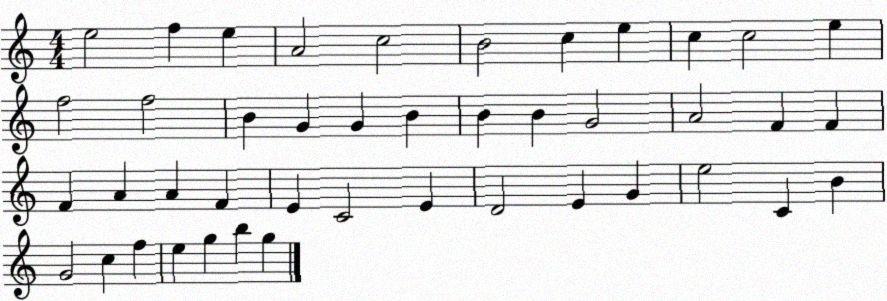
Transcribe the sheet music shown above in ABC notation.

X:1
T:
M:4/4
L:1/8
K:C
e4 f2 e2 | A4 c4 | B4 c2 e2 | c2 c4 e2 |
f4 f4 | B2 G2 G2 B2 | B2 B2 G4 | A4 F2 F2 |
F2 A2 A2 F2 | E2 C4 E2 | D4 E2 G2 | e4 C2 B2 |
G4 c2 f2 | e2 g2 b2 g2 |]